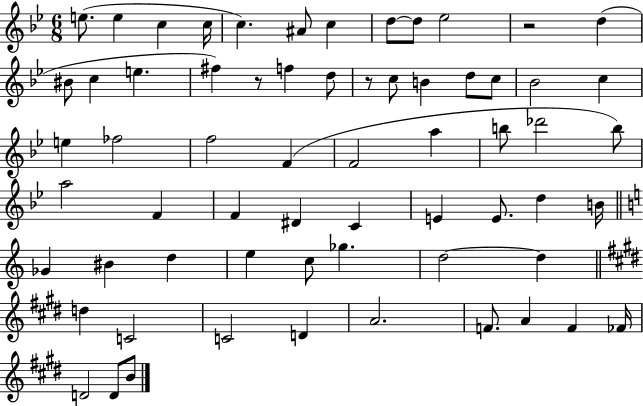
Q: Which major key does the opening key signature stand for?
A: Bb major